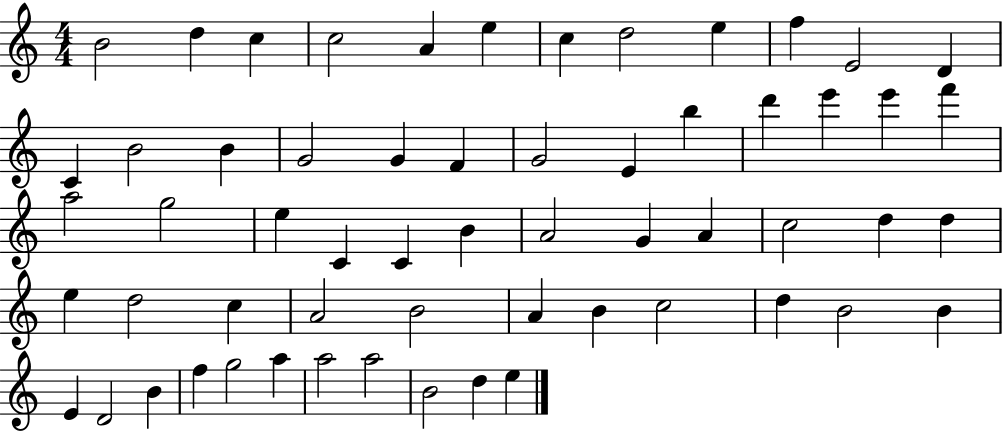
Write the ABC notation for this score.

X:1
T:
M:4/4
L:1/8
K:C
B4 d2 c2 | c4 A2 e2 | c2 d4 e2 | f2 E4 D2 |
C2 B4 B2 | G4 G2 F2 | G4 E2 b2 | d'2 e'2 e'2 f'2 |
a4 g4 | e2 C2 C2 B2 | A4 G2 A2 | c4 d2 d2 |
e2 d4 c2 | A4 B4 | A2 B2 c4 | d2 B4 B2 |
E2 D4 B2 | f2 g4 a2 | a4 a4 | B4 d2 e2 |]